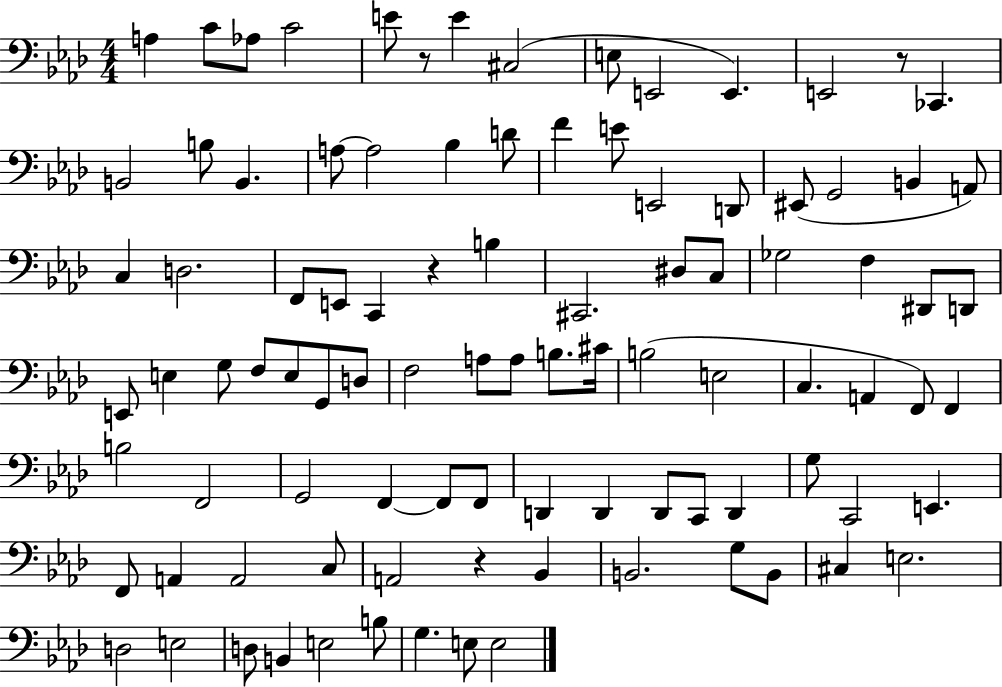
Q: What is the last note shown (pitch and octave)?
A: E3